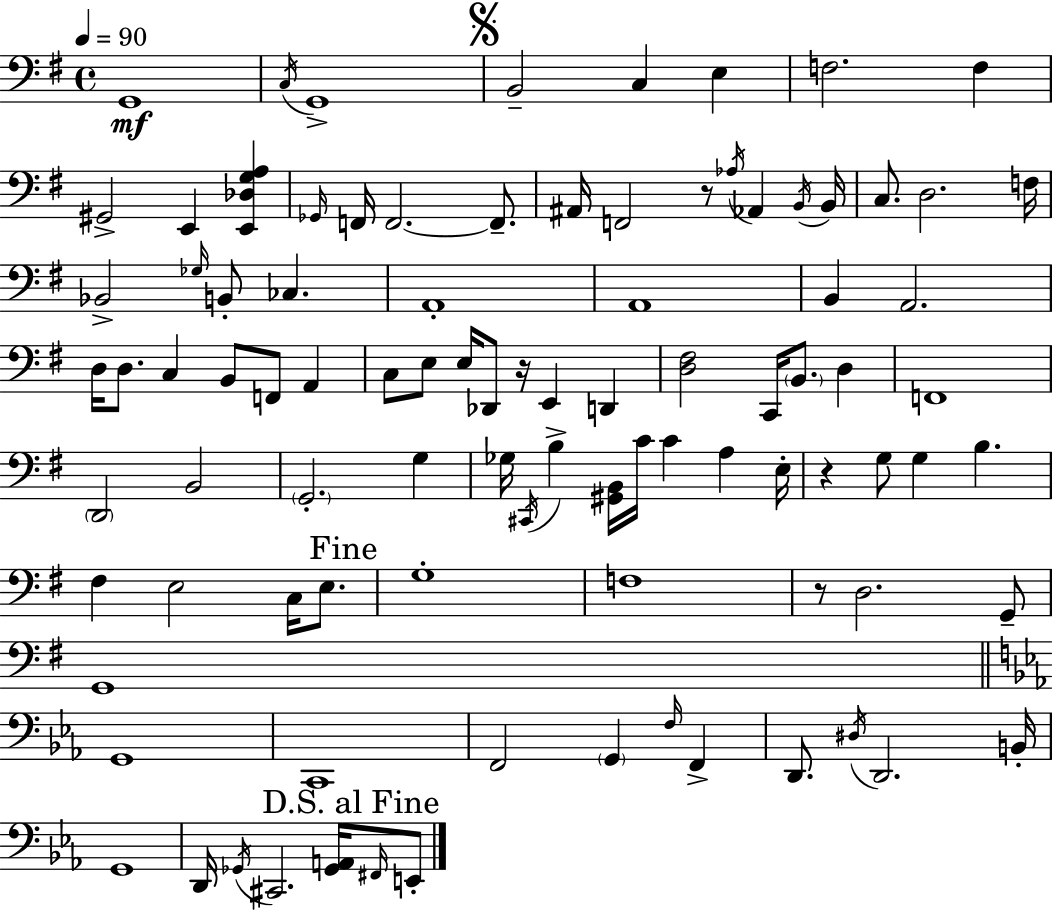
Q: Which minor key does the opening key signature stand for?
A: E minor